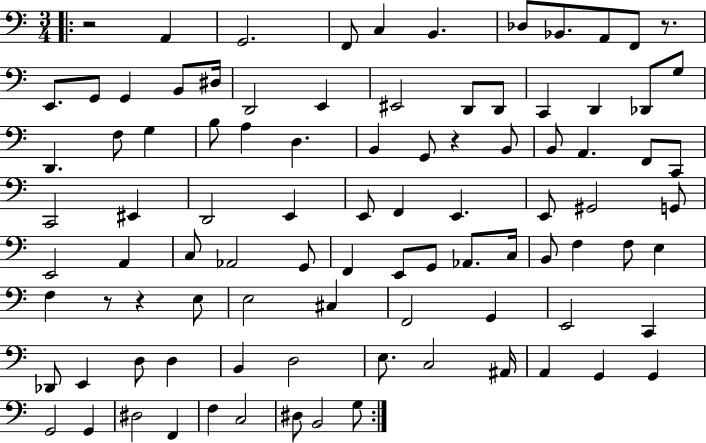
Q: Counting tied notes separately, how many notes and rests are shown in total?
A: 94